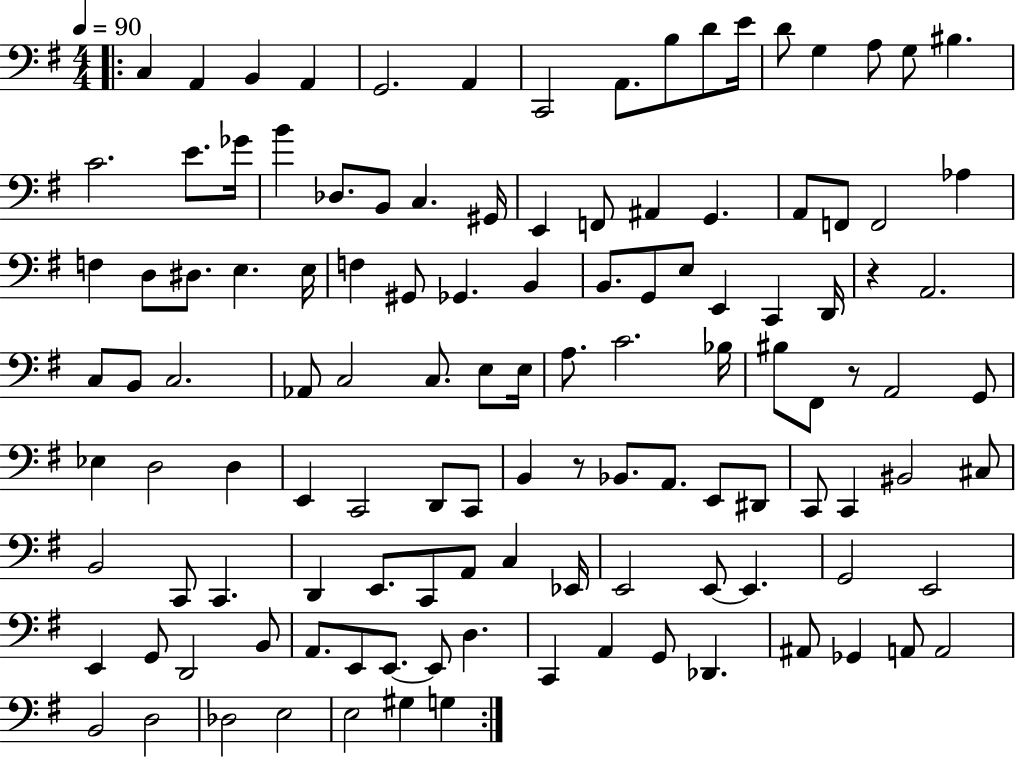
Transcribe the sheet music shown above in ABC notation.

X:1
T:
M:4/4
L:1/8
Q:1/4=90
K:G clef=bass
|: C,2 A,,2 B,,2 A,,2 | G,,6 A,,2 | C,,4 A,,3/2 B, D E/2 | D G,2 A, G, ^B,3 |
C6 E3/2 _G/2 | B2 _D,3/2 B,, C,3 ^G,,/2 | E,,2 =F,, ^A,,2 G,,3 | A,, =F,, =F,,4 _A,2 |
=F,2 D, ^D,3/2 E,3 E,/2 | =F,2 ^G,, _G,,3 B,,2 | B,,3/2 G,, E, E,,2 C,,2 D,,/2 | z2 A,,6 |
C, B,, C,6 | _A,, C,4 C,3/2 E, E,/2 | A,3/2 C6 _B,/2 | ^B, F,, z A,,4 G,, |
_E,2 D,4 D,2 | E,,2 C,,4 D,, C,, | B,,2 z _B,,3/2 A,,3/2 E,, ^D,, | C,, C,,2 ^B,,4 ^C, |
B,,4 C,, C,,3 | D,,2 E,,3/2 C,, A,, C,2 _E,,/2 | E,,4 E,,- E,,3 | G,,4 E,,4 |
E,,2 G,, D,,4 B,, | A,,3/2 E,, E,,3/2- E,, D,3 | C,,2 A,,2 G,, _D,,3 | ^A,, _G,,2 =A,, =A,,4 |
B,,4 D,4 | _D,4 E,4 | E,4 ^G,2 =G,2 :|